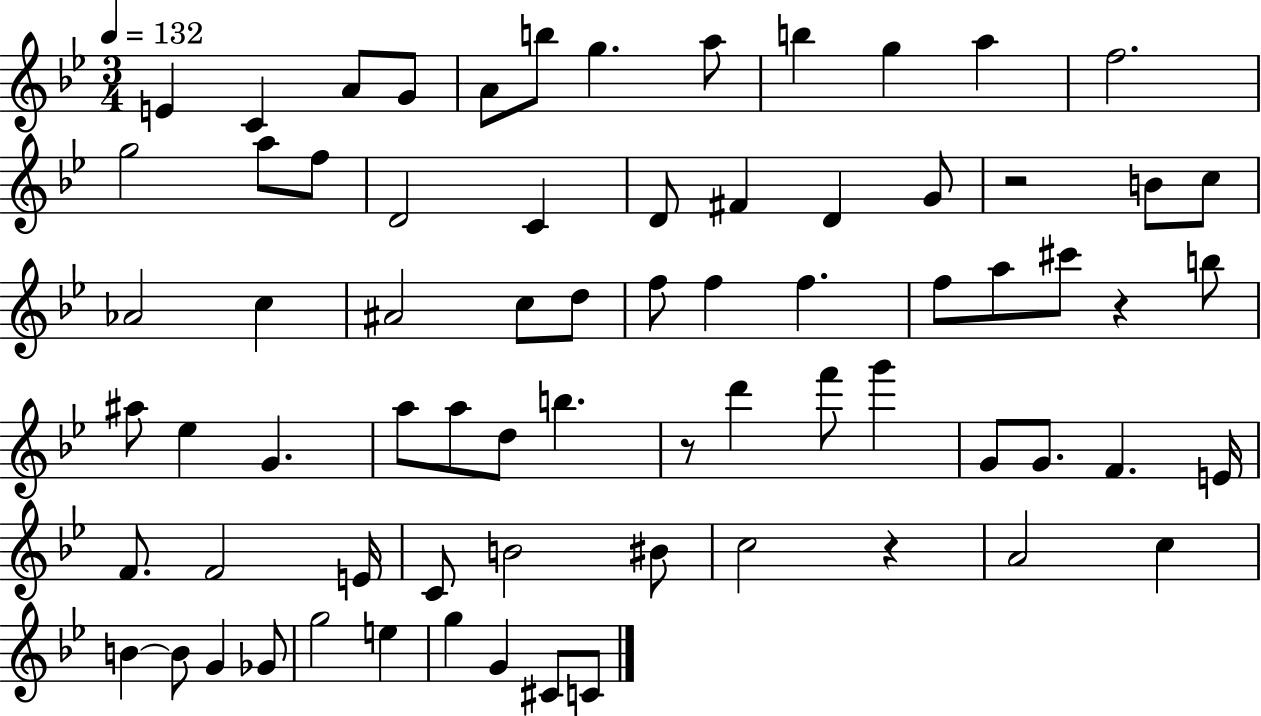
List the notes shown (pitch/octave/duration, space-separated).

E4/q C4/q A4/e G4/e A4/e B5/e G5/q. A5/e B5/q G5/q A5/q F5/h. G5/h A5/e F5/e D4/h C4/q D4/e F#4/q D4/q G4/e R/h B4/e C5/e Ab4/h C5/q A#4/h C5/e D5/e F5/e F5/q F5/q. F5/e A5/e C#6/e R/q B5/e A#5/e Eb5/q G4/q. A5/e A5/e D5/e B5/q. R/e D6/q F6/e G6/q G4/e G4/e. F4/q. E4/s F4/e. F4/h E4/s C4/e B4/h B#4/e C5/h R/q A4/h C5/q B4/q B4/e G4/q Gb4/e G5/h E5/q G5/q G4/q C#4/e C4/e